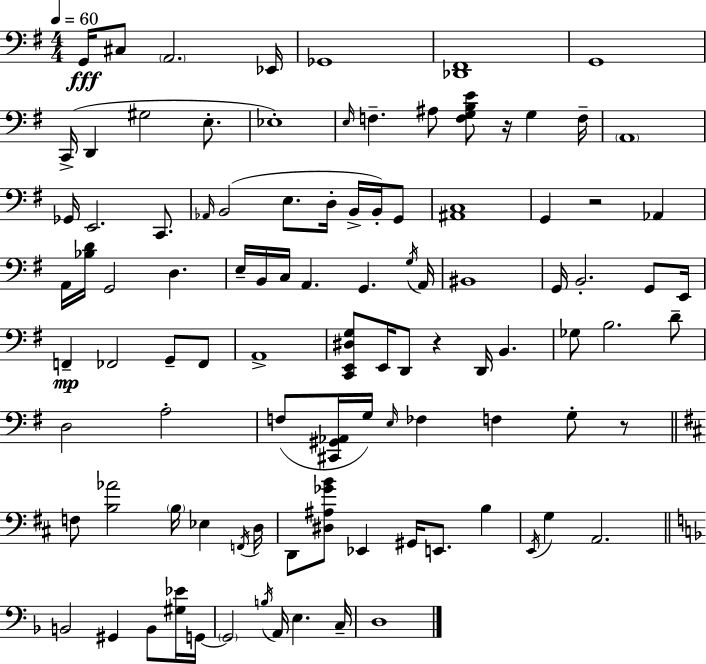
{
  \clef bass
  \numericTimeSignature
  \time 4/4
  \key e \minor
  \tempo 4 = 60
  g,16\fff cis8 \parenthesize a,2. ees,16 | ges,1 | <des, fis,>1 | g,1 | \break c,16->( d,4 gis2 e8.-. | ees1-.) | \grace { e16 } f4.-- ais8 <f g b e'>8 r16 g4 f16-- | \parenthesize a,1 | \break ges,16 e,2. c,8. | \grace { aes,16 } b,2( e8. d16-. b,16-> b,16-.) g,8 | <ais, c>1 | g,4 r2 aes,4 | \break a,16 <bes d'>16 g,2 d4. | e16-- b,16 c16 a,4. g,4. \acciaccatura { g16 } a,16 | bis,1 | g,16 b,2.-. g,8 e,16 | \break f,4--\mp fes,2 g,8-- fes,8 | a,1-> | <c, e, dis g>8 e,16 d,8 r4 d,16 b,4. | ges8 b2. d'8-- | \break d2 a2-. | f8( <cis, gis, aes,>16 g16) \grace { e16 } fes4 f4 g8-. r8 | \bar "||" \break \key d \major f8 <b aes'>2 \parenthesize b16 ees4 \acciaccatura { f,16 } d16 | d,8 <dis ais ges' b'>8 ees,4 gis,16 e,8. b4 | \acciaccatura { e,16 } g4 a,2. | \bar "||" \break \key f \major b,2 gis,4 b,8 <gis ees'>16 g,16~ | \parenthesize g,2 \acciaccatura { b16 } a,16 e4. c16-- | d1 | \bar "|."
}